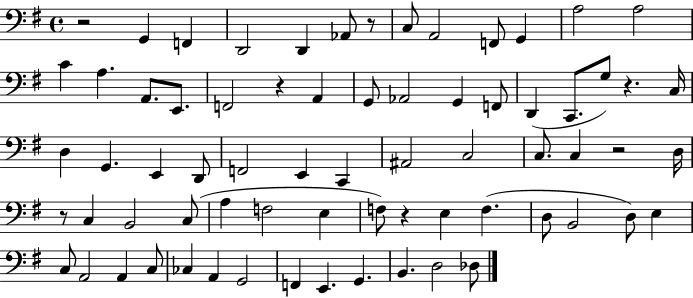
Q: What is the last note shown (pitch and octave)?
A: Db3